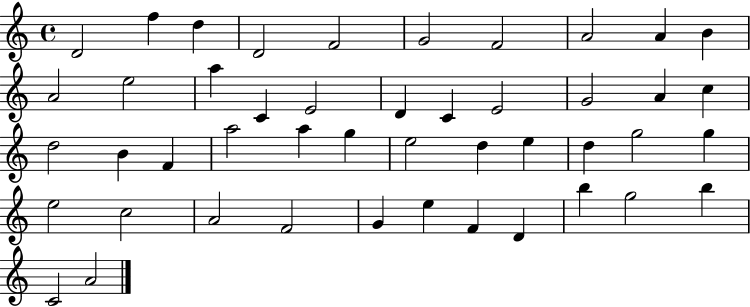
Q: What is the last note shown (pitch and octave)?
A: A4